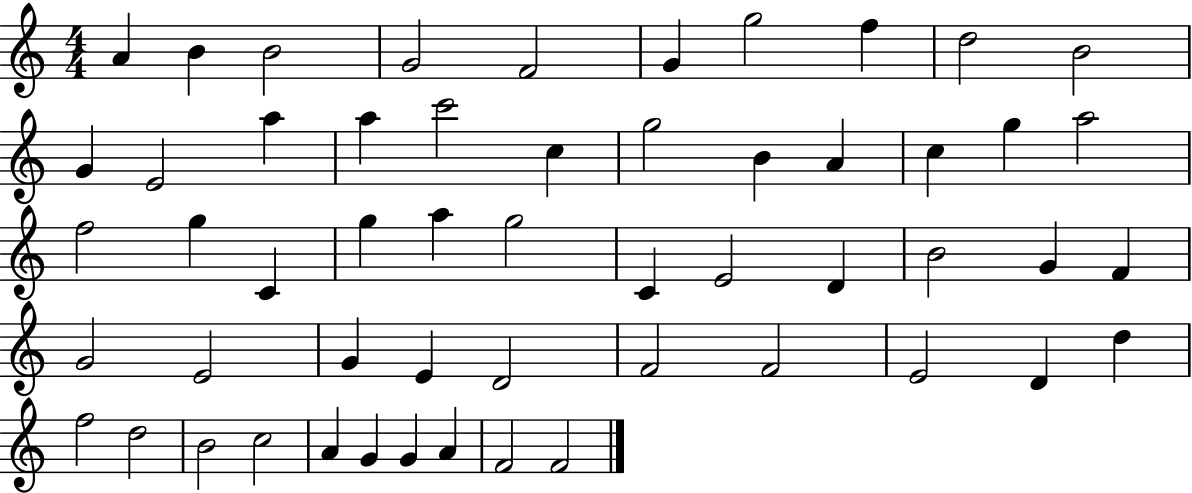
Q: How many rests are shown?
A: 0